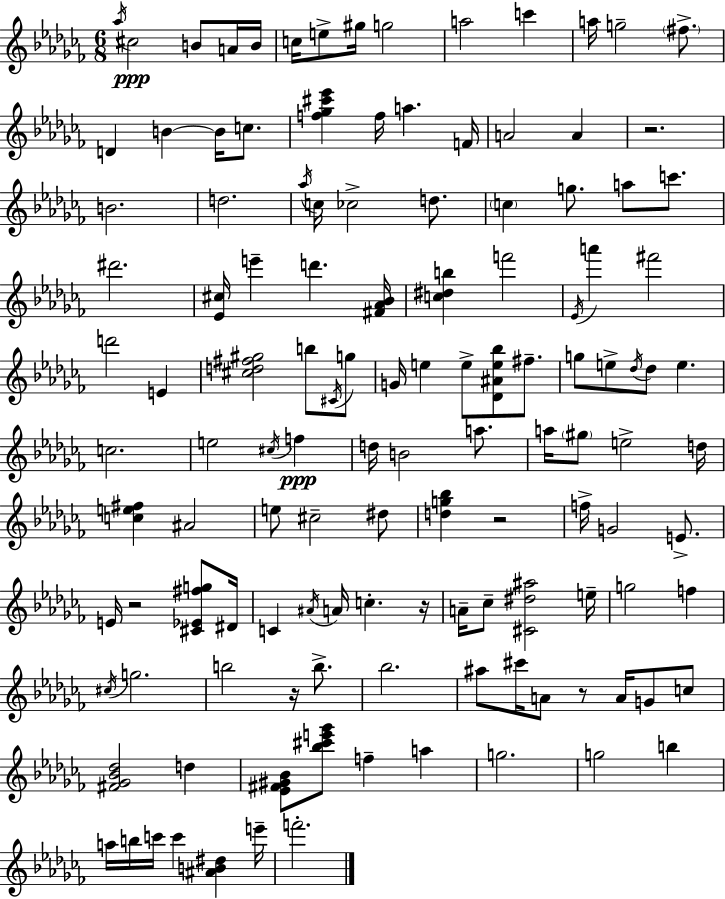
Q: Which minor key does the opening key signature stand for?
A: Ab minor